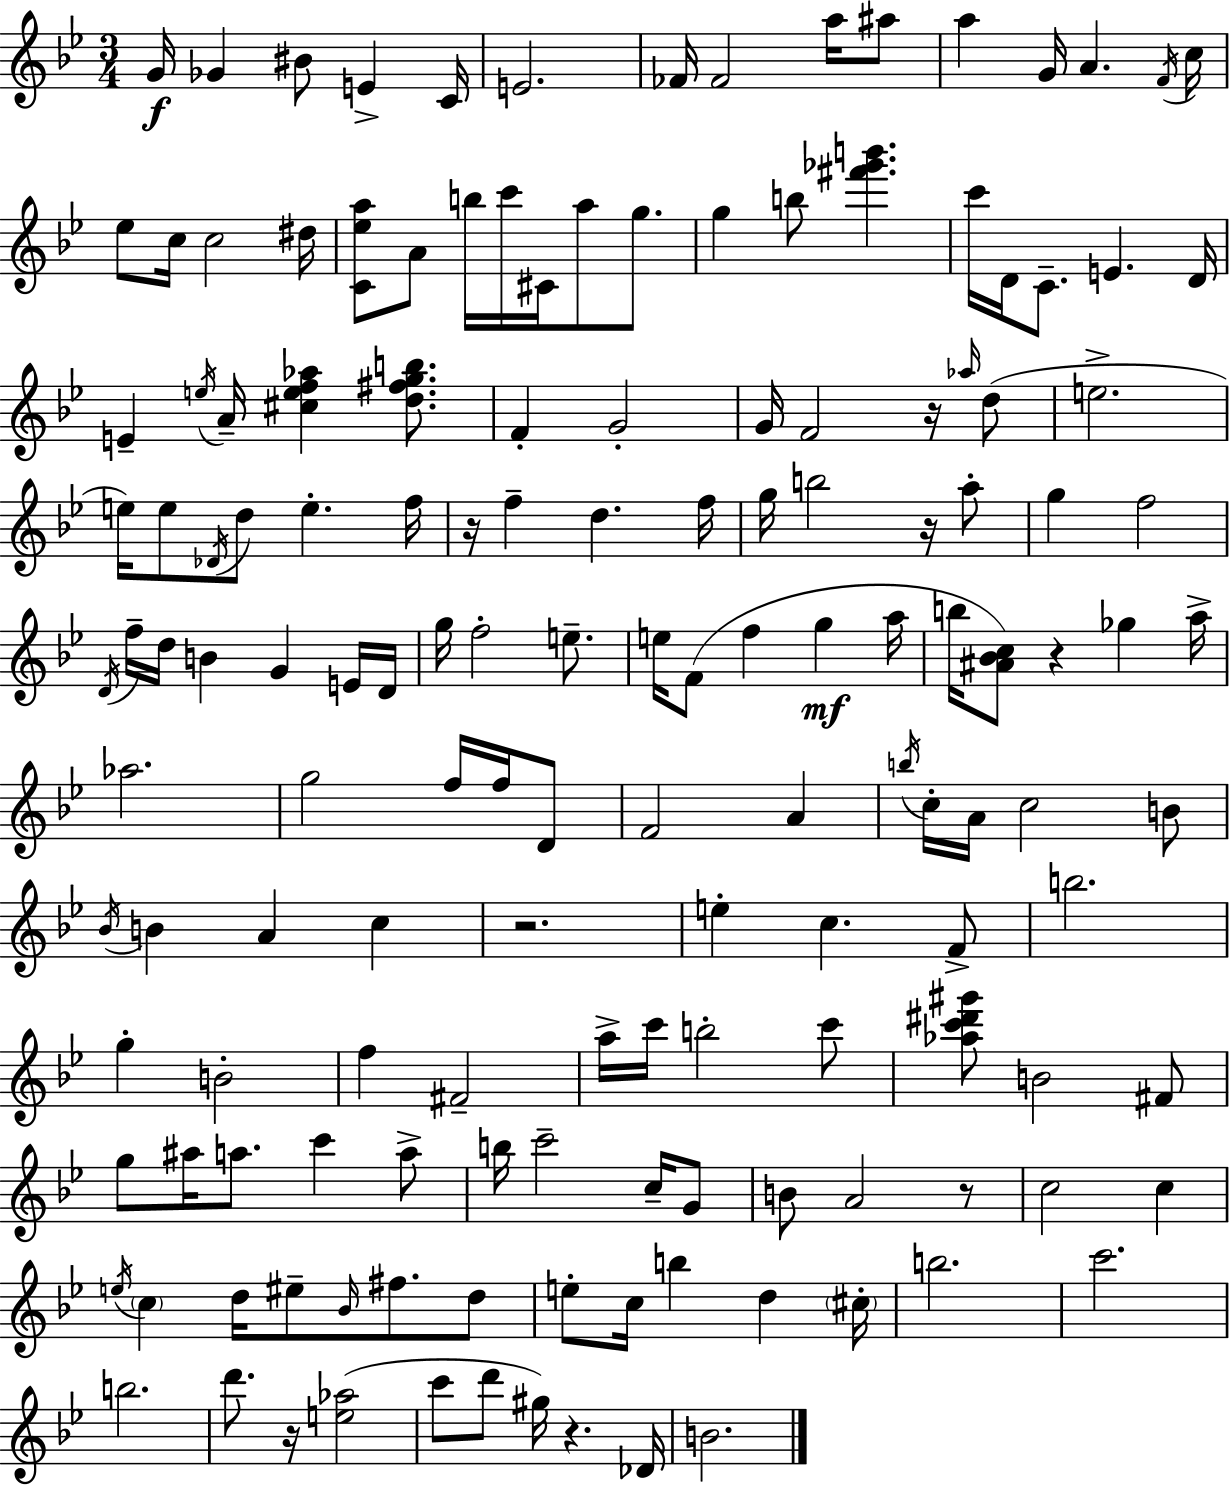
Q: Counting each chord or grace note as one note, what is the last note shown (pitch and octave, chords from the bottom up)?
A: B4